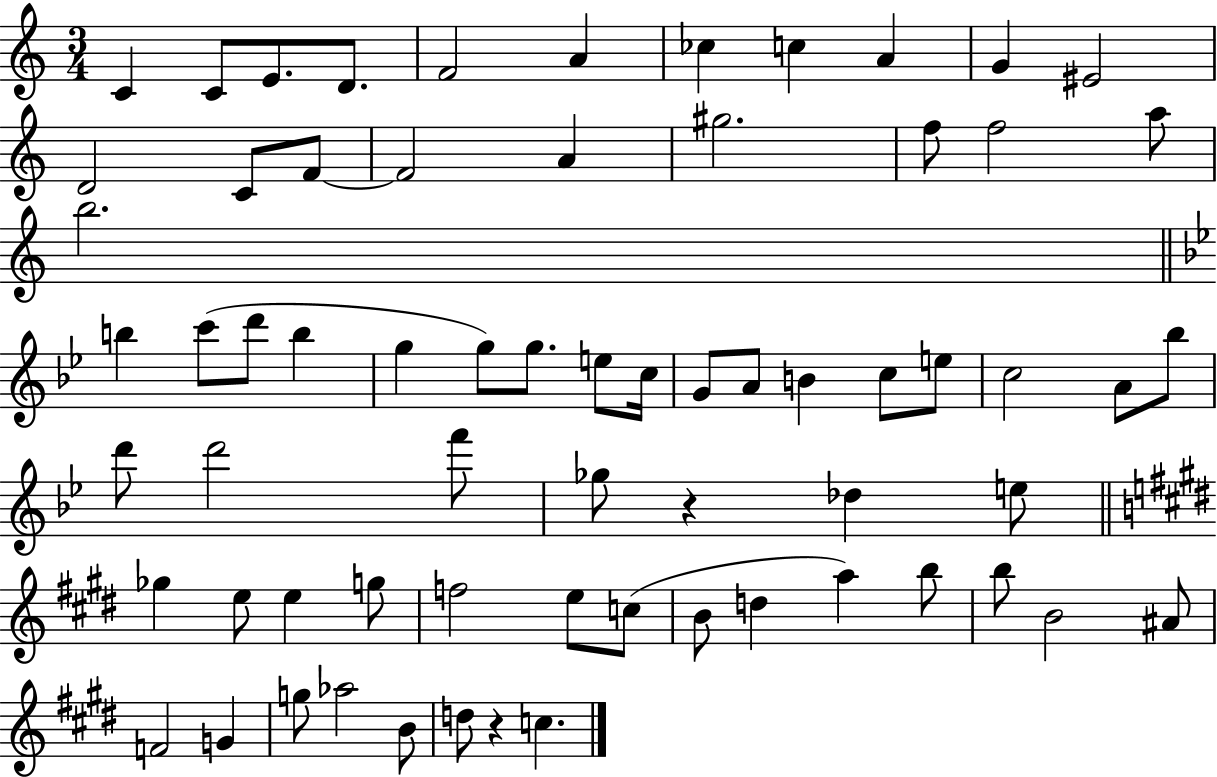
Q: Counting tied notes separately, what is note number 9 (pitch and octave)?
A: A4